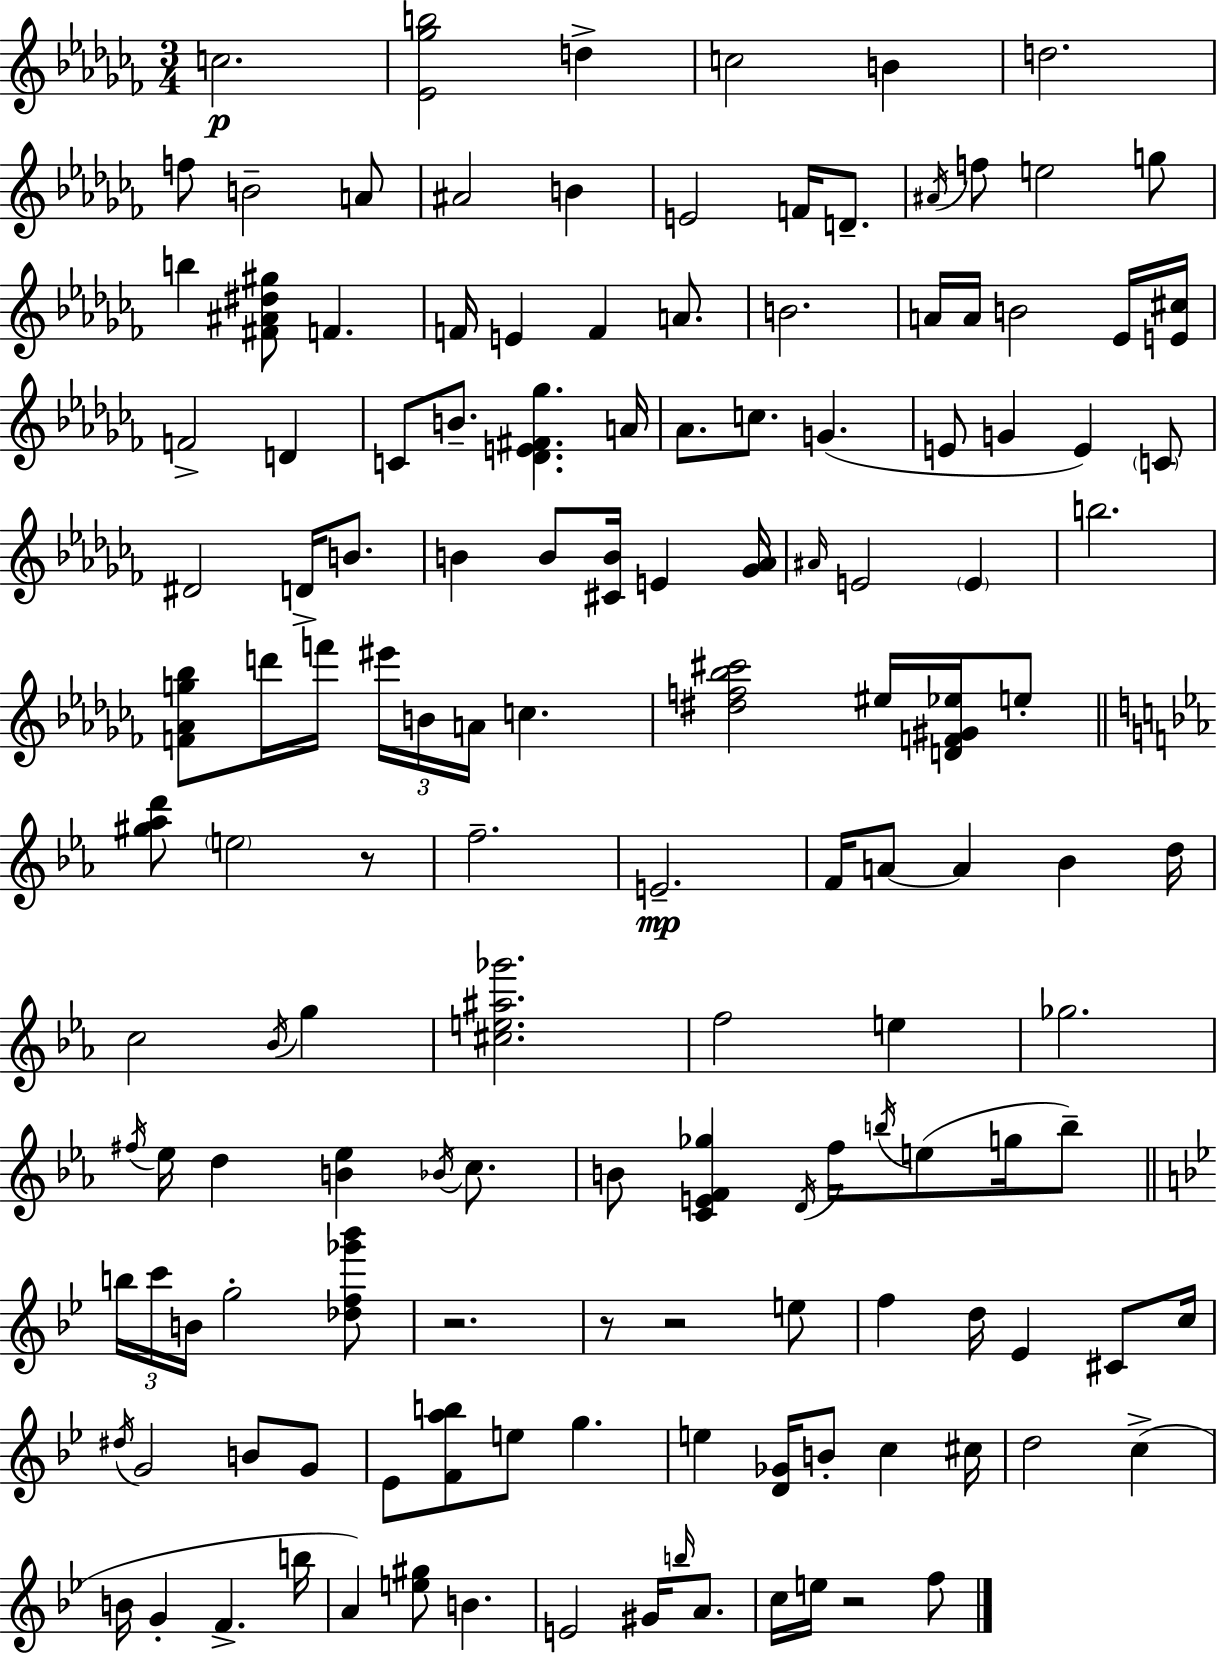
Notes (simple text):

C5/h. [Eb4,Gb5,B5]/h D5/q C5/h B4/q D5/h. F5/e B4/h A4/e A#4/h B4/q E4/h F4/s D4/e. {A#4/s} F5/e E5/h G5/e B5/q [F#4,A#4,D#5,G#5]/e F4/q. F4/s E4/q F4/q A4/e. B4/h. A4/s A4/s B4/h Eb4/s [E4,C#5]/s F4/h D4/q C4/e B4/e. [Db4,E4,F#4,Gb5]/q. A4/s Ab4/e. C5/e. G4/q. E4/e G4/q E4/q C4/e D#4/h D4/s B4/e. B4/q B4/e [C#4,B4]/s E4/q [Gb4,Ab4]/s {A#4/s} E4/h E4/q B5/h. [F4,Ab4,G5,Bb5]/e D6/s F6/s 3(E#6/s B4/s A4/s) C5/q. [D#5,F5,Bb5,C#6]/h E#5/s [D4,F4,G#4,Eb5]/s E5/e [G#5,Ab5,D6]/e E5/h R/e F5/h. E4/h. F4/s A4/e A4/q Bb4/q D5/s C5/h {Bb4/s} G5/q [C#5,E5,A#5,Gb6]/h. F5/h E5/q Gb5/h. {F#5/s} Eb5/s D5/q [B4,Eb5]/q {Bb4/s} C5/e. B4/e [C4,E4,F4,Gb5]/q {D4/s} F5/s {B5/s} E5/e G5/s B5/e 3(B5/s C6/s B4/s) G5/h [Db5,F5,Gb6,Bb6]/e R/h. R/e R/h E5/e F5/q D5/s Eb4/q C#4/e C5/s {D#5/s} G4/h B4/e G4/e Eb4/e [F4,A5,B5]/e E5/e G5/q. E5/q [D4,Gb4]/s B4/e C5/q C#5/s D5/h C5/q B4/s G4/q F4/q. B5/s A4/q [E5,G#5]/e B4/q. E4/h G#4/s {B5/s} A4/e. C5/s E5/s R/h F5/e